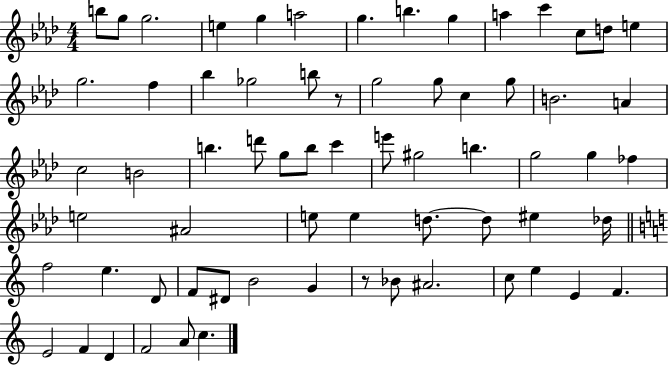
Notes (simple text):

B5/e G5/e G5/h. E5/q G5/q A5/h G5/q. B5/q. G5/q A5/q C6/q C5/e D5/e E5/q G5/h. F5/q Bb5/q Gb5/h B5/e R/e G5/h G5/e C5/q G5/e B4/h. A4/q C5/h B4/h B5/q. D6/e G5/e B5/e C6/q E6/e G#5/h B5/q. G5/h G5/q Fb5/q E5/h A#4/h E5/e E5/q D5/e. D5/e E#5/q Db5/s F5/h E5/q. D4/e F4/e D#4/e B4/h G4/q R/e Bb4/e A#4/h. C5/e E5/q E4/q F4/q. E4/h F4/q D4/q F4/h A4/e C5/q.